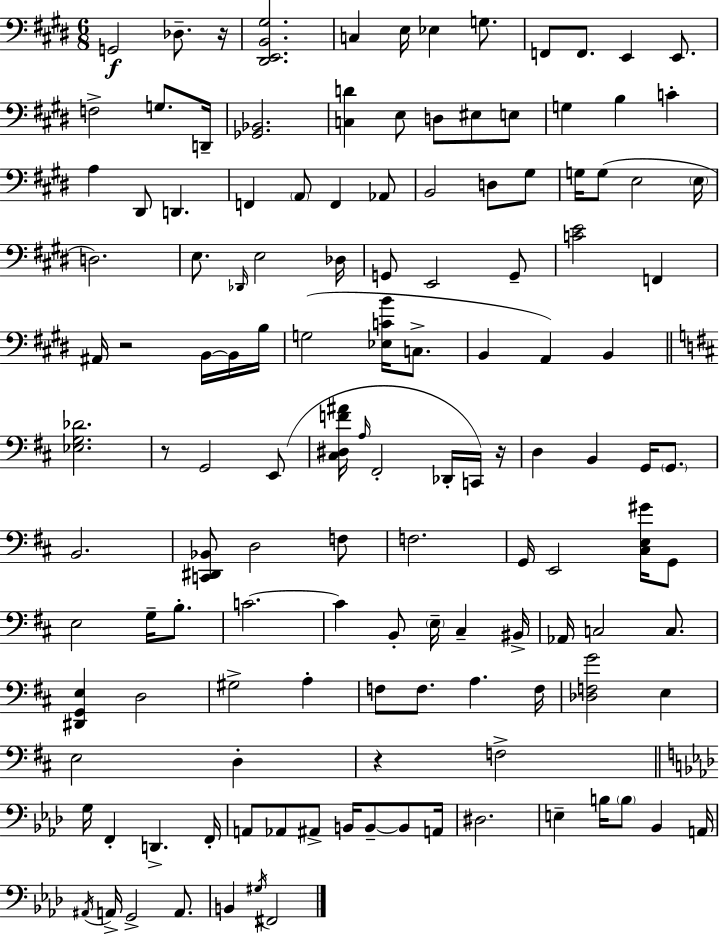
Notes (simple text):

G2/h Db3/e. R/s [D#2,E2,B2,G#3]/h. C3/q E3/s Eb3/q G3/e. F2/e F2/e. E2/q E2/e. F3/h G3/e. D2/s [Gb2,Bb2]/h. [C3,D4]/q E3/e D3/e E#3/e E3/e G3/q B3/q C4/q A3/q D#2/e D2/q. F2/q A2/e F2/q Ab2/e B2/h D3/e G#3/e G3/s G3/e E3/h E3/s D3/h. E3/e. {Db2/s} E3/h Db3/s G2/e E2/h G2/e [C4,E4]/h F2/q A#2/s R/h B2/s B2/s B3/s G3/h [Eb3,C4,B4]/s C3/e. B2/q A2/q B2/q [Eb3,G3,Db4]/h. R/e G2/h E2/e [C#3,D#3,F4,A#4]/s {A3/s} F#2/h Db2/s C2/s R/s D3/q B2/q G2/s G2/e. B2/h. [C2,D#2,Bb2]/e D3/h F3/e F3/h. G2/s E2/h [C#3,E3,G#4]/s G2/e E3/h G3/s B3/e. C4/h. C4/q B2/e E3/s C#3/q B#2/s Ab2/s C3/h C3/e. [D#2,G2,E3]/q D3/h G#3/h A3/q F3/e F3/e. A3/q. F3/s [Db3,F3,G4]/h E3/q E3/h D3/q R/q F3/h G3/s F2/q D2/q. F2/s A2/e Ab2/e A#2/e B2/s B2/e B2/e A2/s D#3/h. E3/q B3/s B3/e Bb2/q A2/s {A#2/s} A2/s G2/h A2/e. B2/q {G#3/s} F#2/h